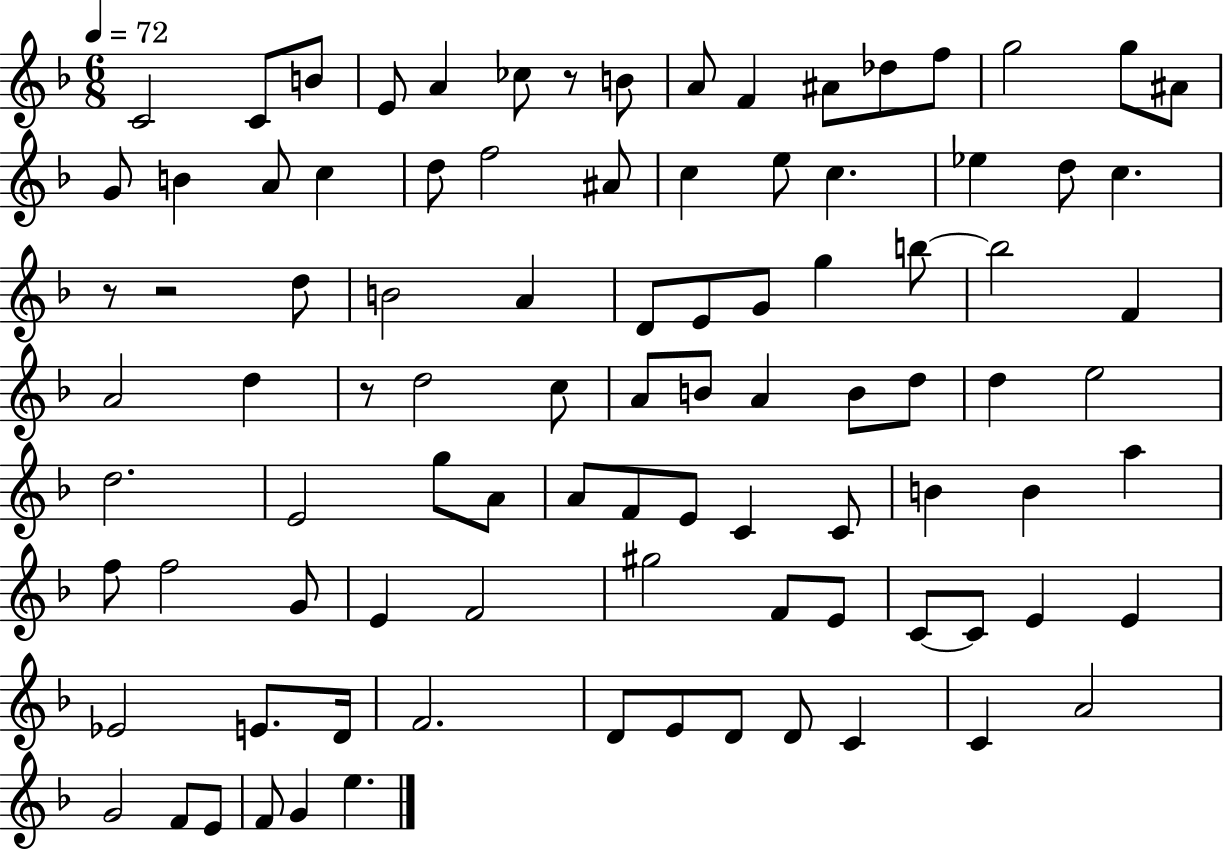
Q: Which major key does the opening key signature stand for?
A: F major